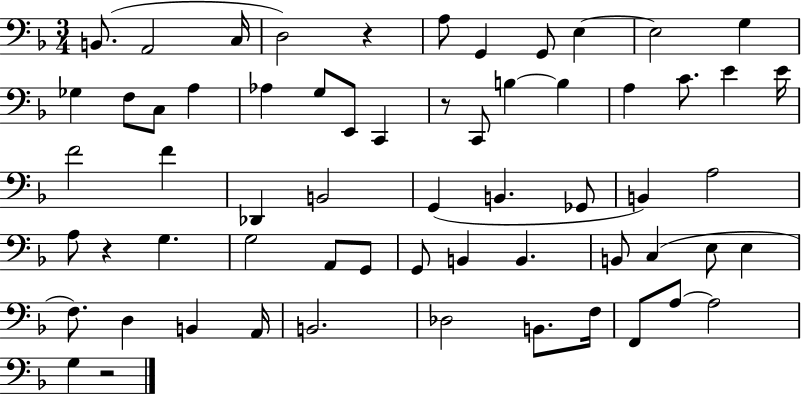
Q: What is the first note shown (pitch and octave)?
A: B2